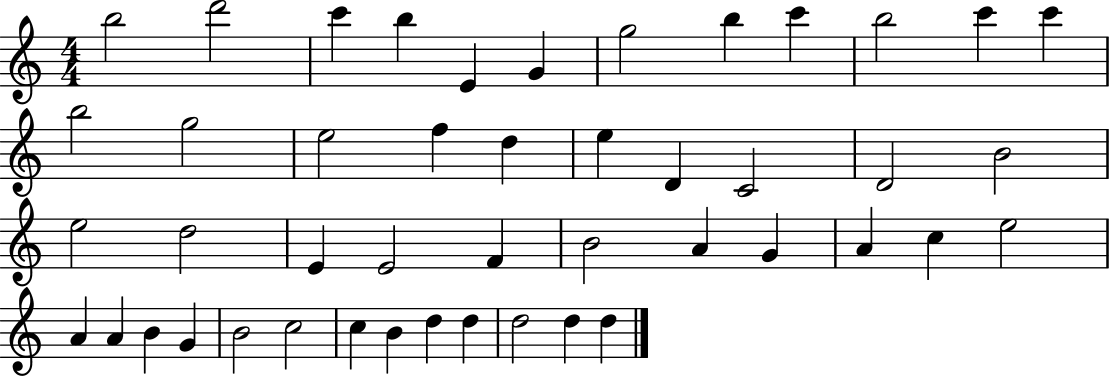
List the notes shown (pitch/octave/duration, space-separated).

B5/h D6/h C6/q B5/q E4/q G4/q G5/h B5/q C6/q B5/h C6/q C6/q B5/h G5/h E5/h F5/q D5/q E5/q D4/q C4/h D4/h B4/h E5/h D5/h E4/q E4/h F4/q B4/h A4/q G4/q A4/q C5/q E5/h A4/q A4/q B4/q G4/q B4/h C5/h C5/q B4/q D5/q D5/q D5/h D5/q D5/q